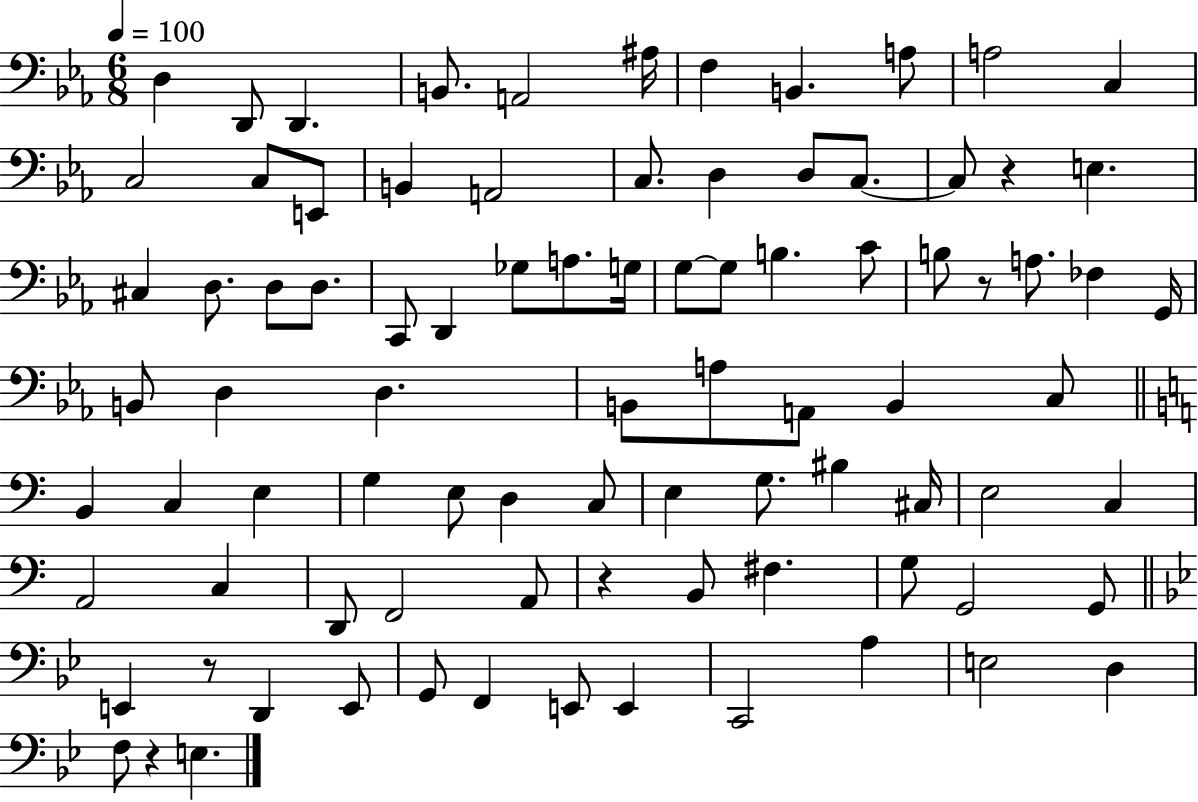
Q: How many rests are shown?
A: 5